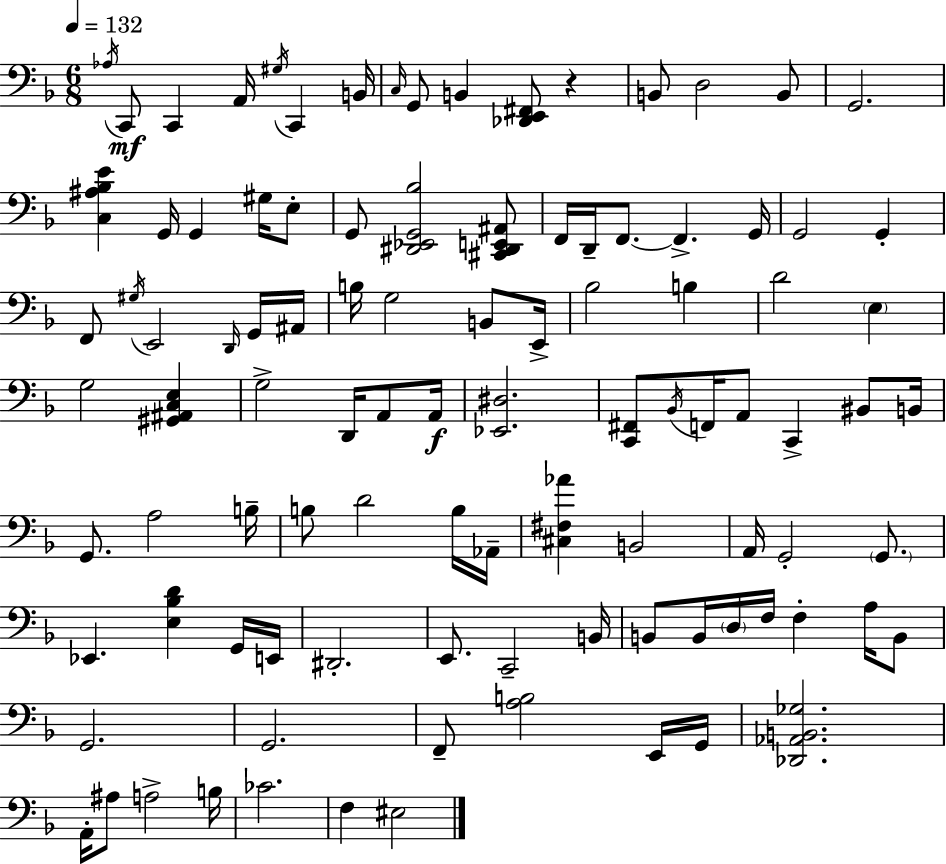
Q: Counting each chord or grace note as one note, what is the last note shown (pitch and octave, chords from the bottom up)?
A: E#3